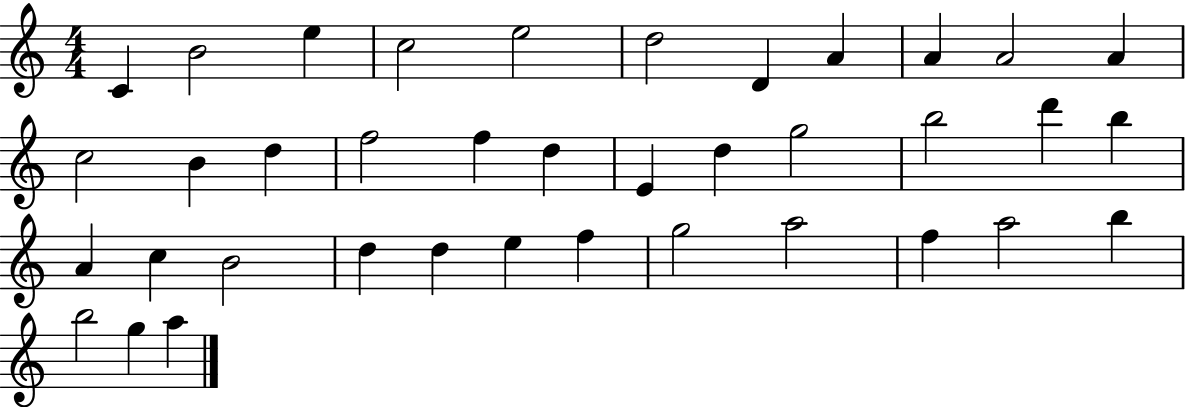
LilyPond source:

{
  \clef treble
  \numericTimeSignature
  \time 4/4
  \key c \major
  c'4 b'2 e''4 | c''2 e''2 | d''2 d'4 a'4 | a'4 a'2 a'4 | \break c''2 b'4 d''4 | f''2 f''4 d''4 | e'4 d''4 g''2 | b''2 d'''4 b''4 | \break a'4 c''4 b'2 | d''4 d''4 e''4 f''4 | g''2 a''2 | f''4 a''2 b''4 | \break b''2 g''4 a''4 | \bar "|."
}